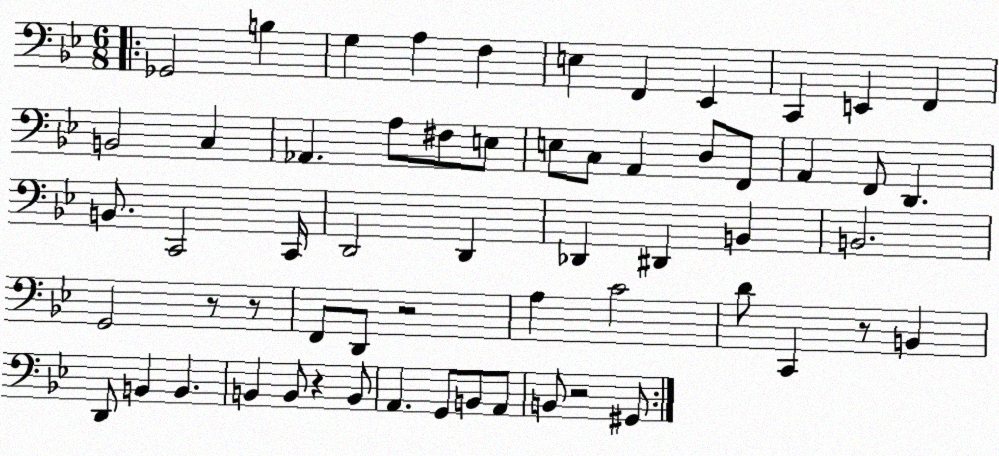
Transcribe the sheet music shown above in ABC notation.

X:1
T:
M:6/8
L:1/8
K:Bb clef=bass
|: _G,,4 =B,2 | G,2 A,2 F,2 | =E,2 F,,2 _E,,2 | C,,2 =E,,2 F,,2 |
=B,,4 C,2 | _A,,3 =A, ^F, =E, | =E, C, A,,2 D, F,, | A,,2 F,, D,,3 |
=B,,3/2 C,,4 C,,/2 | D,,4 D,,2 | _D,,2 ^D,,2 =B,,2 | =B,,6 |
G,,4 z z | F,, D,, z4 | A,2 C4 | D C,,2 z =B,,2 |
D,, =B,,2 =B,,3 | =B,,2 =B,, z2 =B,, | A,,3 G,, =B,, A,, | =B,, z4 ^G,, :|